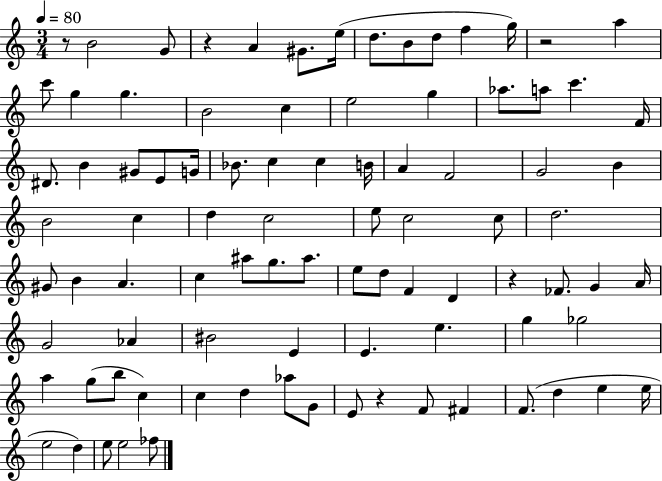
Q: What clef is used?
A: treble